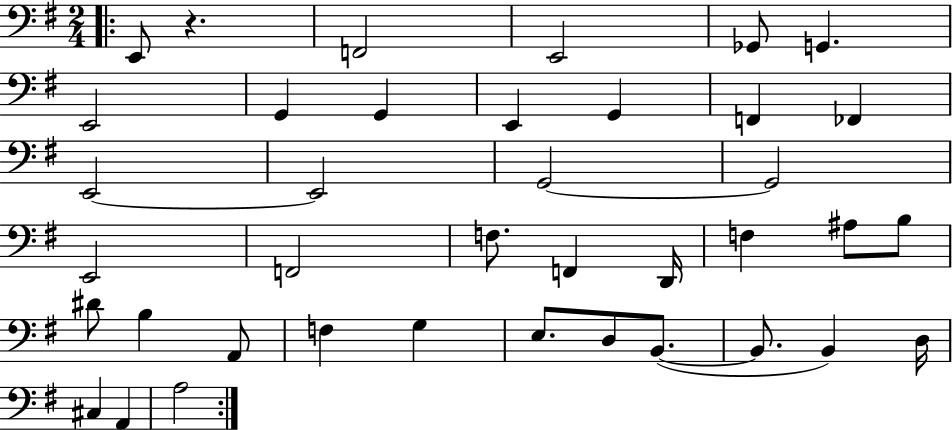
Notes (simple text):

E2/e R/q. F2/h E2/h Gb2/e G2/q. E2/h G2/q G2/q E2/q G2/q F2/q Fb2/q E2/h E2/h G2/h G2/h E2/h F2/h F3/e. F2/q D2/s F3/q A#3/e B3/e D#4/e B3/q A2/e F3/q G3/q E3/e. D3/e B2/e. B2/e. B2/q D3/s C#3/q A2/q A3/h